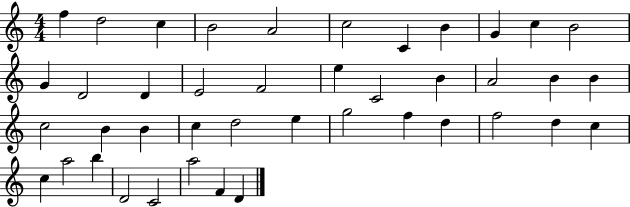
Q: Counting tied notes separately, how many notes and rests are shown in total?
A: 42